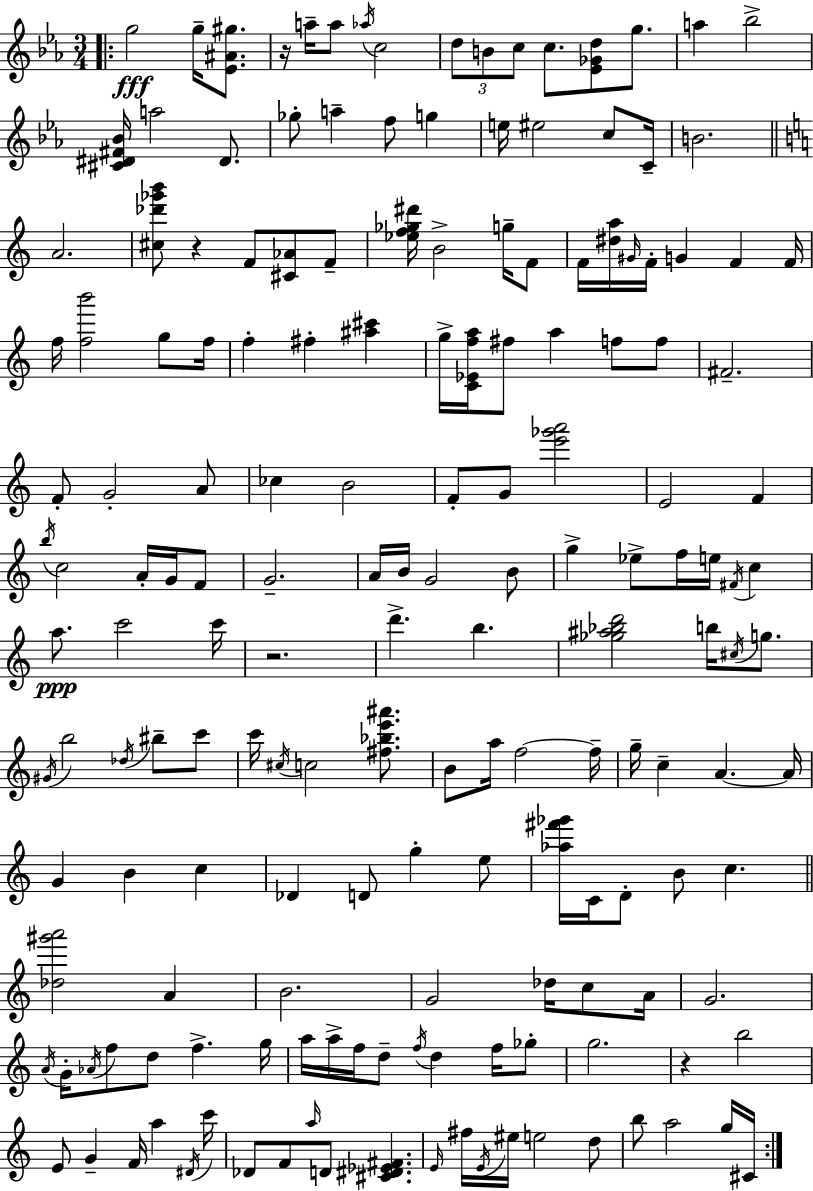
{
  \clef treble
  \numericTimeSignature
  \time 3/4
  \key c \minor
  \repeat volta 2 { \bar ".|:" g''2\fff g''16-- <ees' ais' gis''>8. | r16 a''16-- a''8 \acciaccatura { aes''16 } c''2 | \tuplet 3/2 { d''8 b'8 c''8 } c''8. <ees' ges' d''>8 g''8. | a''4 bes''2-> | \break <cis' dis' fis' bes'>16 a''2 dis'8. | ges''8-. a''4-- f''8 g''4 | e''16 eis''2 c''8 c'16-- | b'2. | \break \bar "||" \break \key a \minor a'2. | <cis'' des''' ges''' b'''>8 r4 f'8 <cis' aes'>8 f'8-- | <ees'' f'' ges'' dis'''>16 b'2-> g''16-- f'8 | f'16 <dis'' a''>16 \grace { gis'16 } f'16-. g'4 f'4 f'16 | \break f''16 <f'' b'''>2 g''8 f''16 | f''4-. fis''4-. <ais'' cis'''>4 | g''16-> <c' ees' f'' a''>16 fis''8 a''4 f''8 f''8 | fis'2.-- | \break f'8-. g'2-. a'8 | ces''4 b'2 | f'8-. g'8 <e''' ges''' a'''>2 | e'2 f'4 | \break \acciaccatura { b''16 } c''2 a'16-. g'16 f'8 | g'2.-- | a'16 b'16 g'2 b'8 | g''4-> ees''8-> f''16 e''16 \acciaccatura { fis'16 } c''4 | \break a''8.\ppp c'''2 c'''16 | r2. | d'''4.-> b''4. | <ges'' ais'' bes'' d'''>2 b''16 \acciaccatura { cis''16 } g''8. | \break \acciaccatura { gis'16 } b''2 \acciaccatura { des''16 } bis''8-- c'''8 | c'''16 \acciaccatura { cis''16 } c''2 <fis'' bes'' e''' ais'''>8. | b'8 a''16 f''2~ f''16-- | g''16-- c''4-- a'4.~ a'16 | \break g'4 b'4 c''4 | des'4 d'8 g''4-. e''8 | <aes'' fis''' ges'''>16 c'16 d'8-. b'8 c''4. | \bar "||" \break \key c \major <des'' gis''' a'''>2 a'4 | b'2. | g'2 des''16 c''8 a'16 | g'2. | \break \acciaccatura { a'16 } g'16-. \acciaccatura { aes'16 } f''8 d''8 f''4.-> g''16 | a''16 a''16-> f''16 d''8-- \acciaccatura { f''16 } d''4 f''16 ges''8-. | g''2. | r4 b''2 | \break e'8 g'4-- f'16 a''4 \acciaccatura { dis'16 } c'''16 | des'8 f'8 \grace { a''16 } d'8 <cis' dis' ees' fis'>4. | \grace { e'16 } fis''16 \acciaccatura { e'16 } eis''16 e''2 d''8 | b''8 a''2 g''16 cis'16 | \break }
}